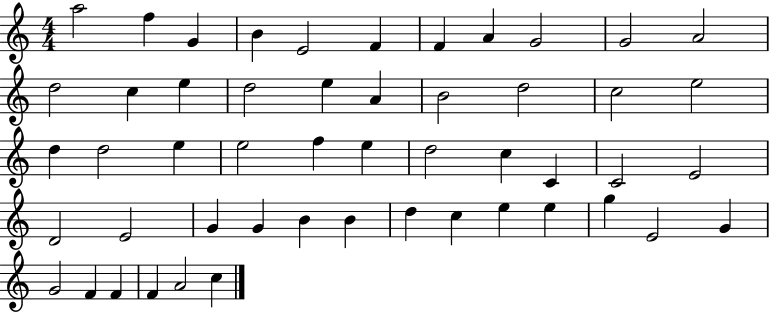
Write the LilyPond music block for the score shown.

{
  \clef treble
  \numericTimeSignature
  \time 4/4
  \key c \major
  a''2 f''4 g'4 | b'4 e'2 f'4 | f'4 a'4 g'2 | g'2 a'2 | \break d''2 c''4 e''4 | d''2 e''4 a'4 | b'2 d''2 | c''2 e''2 | \break d''4 d''2 e''4 | e''2 f''4 e''4 | d''2 c''4 c'4 | c'2 e'2 | \break d'2 e'2 | g'4 g'4 b'4 b'4 | d''4 c''4 e''4 e''4 | g''4 e'2 g'4 | \break g'2 f'4 f'4 | f'4 a'2 c''4 | \bar "|."
}